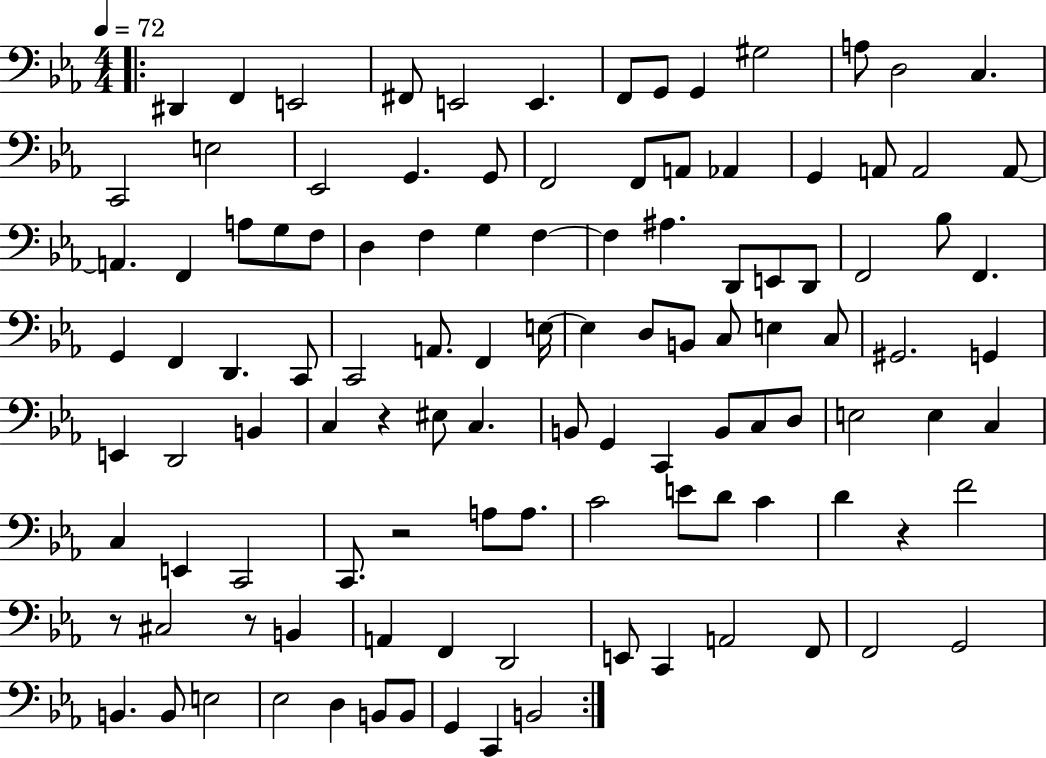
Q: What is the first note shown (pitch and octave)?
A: D#2